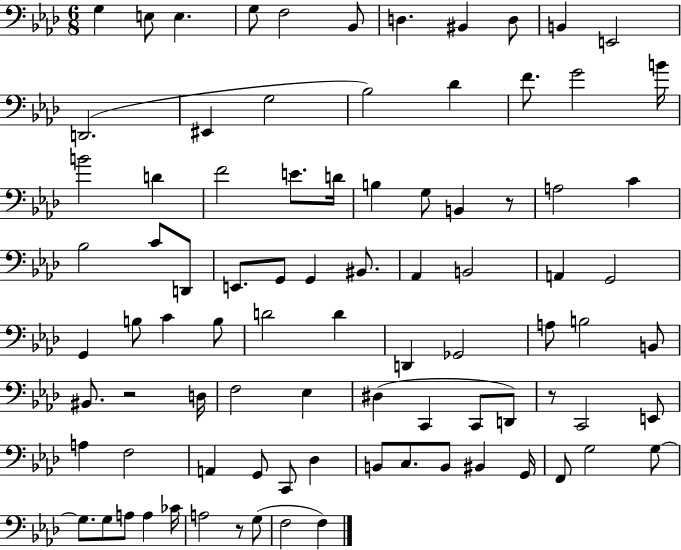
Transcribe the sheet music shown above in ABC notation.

X:1
T:
M:6/8
L:1/8
K:Ab clef=bass
G,2 =E, =E,3 | G, F,4 B,, | =D,3 ^B,,2 =D, | =B,,2 =E,,4 |
(=D,,6 | ^E,,2 G,4 | B,4) D2 | F3/2 G4 =B/2 |
=B4 =D2 | F4 =E3/2 =D/2 | =B,2 G, =B,,2 z | =A,4 C2 |
B,4 C =D,, | =E,,3/2 G,, G,,2 ^B,,3/2 | A,,2 =B,,4 | =A,,2 G,,4 |
G,,2 =B, C2 =B, | =D4 =D2 | =D,,2 _G,,4 | =A, =B,4 =B,, |
^B,,3/2 z4 =D,/2 | F,4 E,2 | (^D,2 C,,2 C,, =D,,) | z C,,4 =E,, |
=A,2 F,4 | =A,,2 G,, C,, D,2 | =B,, C,3/2 =B,, ^B,,2 G,,/2 | F,, G,4 G,- |
G,3/2 G, =A, =A,2 _C/2 | =A,4 z (G, | F,4 F,2) |]